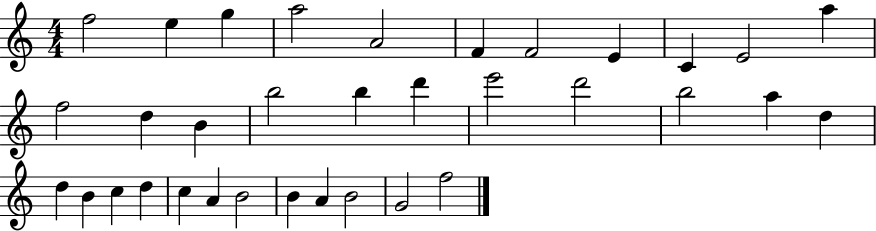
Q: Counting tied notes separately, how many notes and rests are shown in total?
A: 34